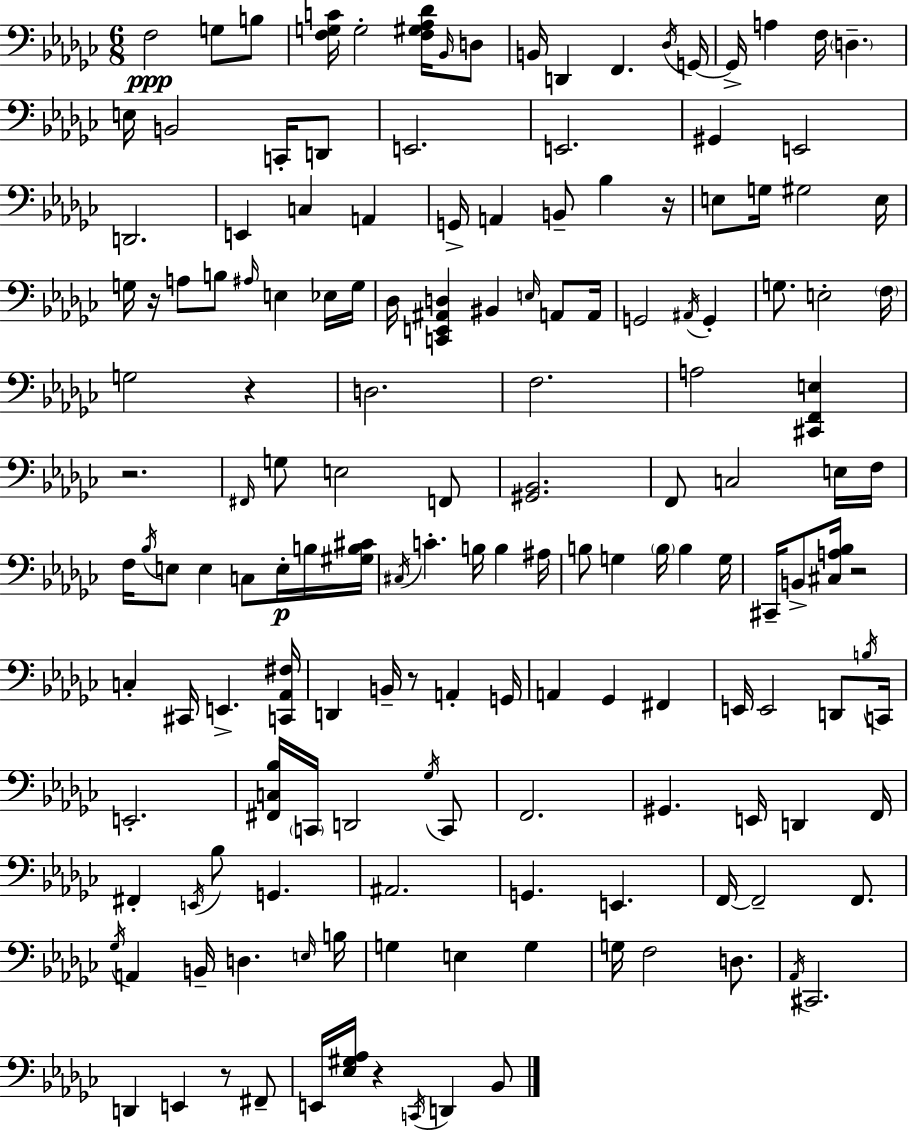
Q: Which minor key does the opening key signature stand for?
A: Eb minor